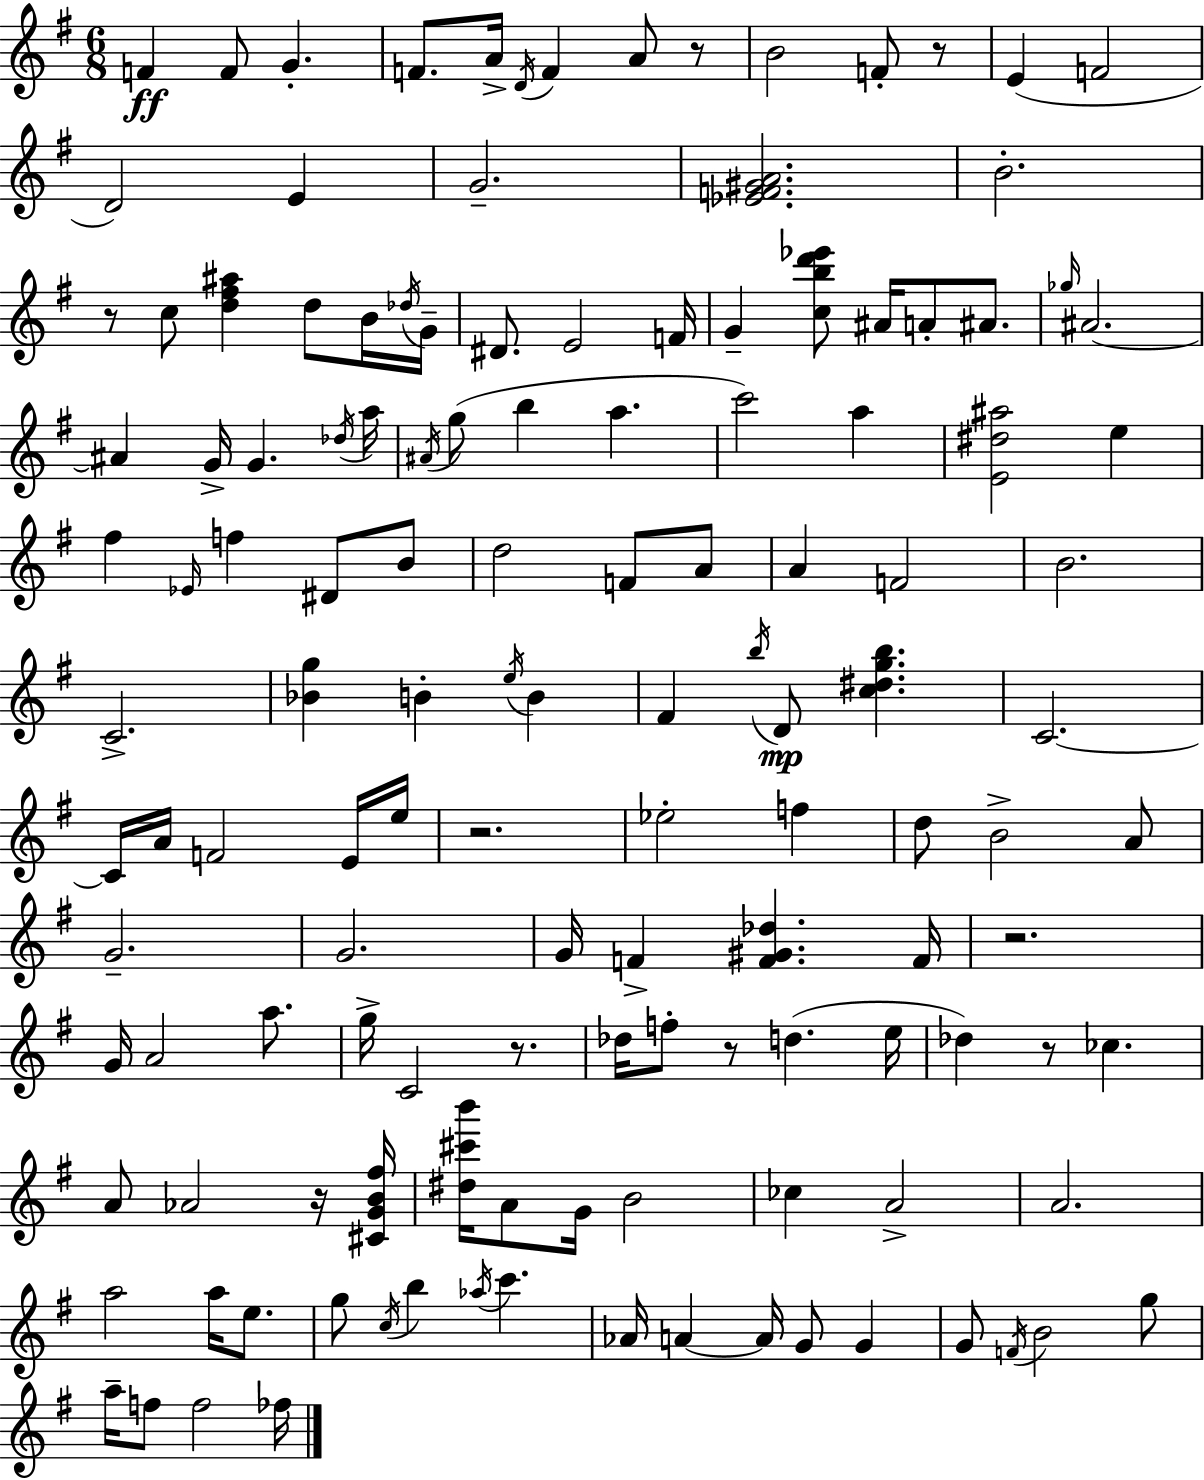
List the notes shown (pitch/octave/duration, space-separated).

F4/q F4/e G4/q. F4/e. A4/s {D4/s} F4/q A4/e R/e B4/h F4/e R/e E4/q F4/h D4/h E4/q G4/h. [Eb4,F4,G#4,A4]/h. B4/h. R/e C5/e [D5,F#5,A#5]/q D5/e B4/s {Db5/s} G4/s D#4/e. E4/h F4/s G4/q [C5,B5,D6,Eb6]/e A#4/s A4/e A#4/e. {Gb5/s} A#4/h. A#4/q G4/s G4/q. {Db5/s} A5/s {A#4/s} G5/e B5/q A5/q. C6/h A5/q [E4,D#5,A#5]/h E5/q F#5/q {Eb4/s} F5/q D#4/e B4/e D5/h F4/e A4/e A4/q F4/h B4/h. C4/h. [Bb4,G5]/q B4/q {E5/s} B4/q F#4/q {B5/s} D4/e [C5,D#5,G5,B5]/q. C4/h. C4/s A4/s F4/h E4/s E5/s R/h. Eb5/h F5/q D5/e B4/h A4/e G4/h. G4/h. G4/s F4/q [F4,G#4,Db5]/q. F4/s R/h. G4/s A4/h A5/e. G5/s C4/h R/e. Db5/s F5/e R/e D5/q. E5/s Db5/q R/e Cb5/q. A4/e Ab4/h R/s [C#4,G4,B4,F#5]/s [D#5,C#6,B6]/s A4/e G4/s B4/h Cb5/q A4/h A4/h. A5/h A5/s E5/e. G5/e {C5/s} B5/q {Ab5/s} C6/q. Ab4/s A4/q A4/s G4/e G4/q G4/e {F4/s} B4/h G5/e A5/s F5/e F5/h Fb5/s